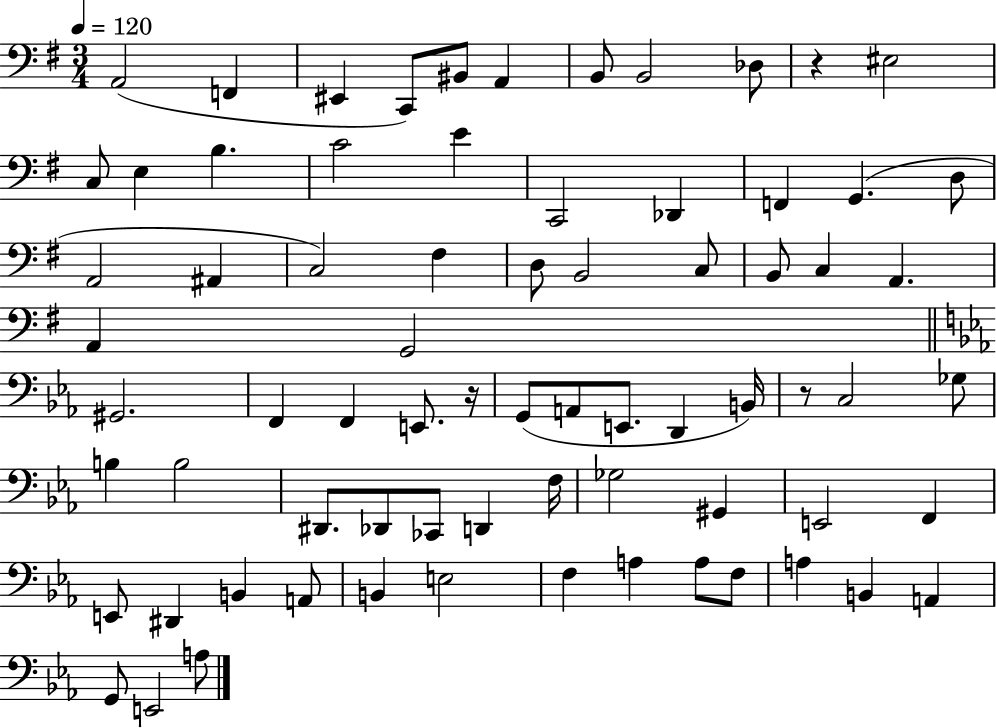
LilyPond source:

{
  \clef bass
  \numericTimeSignature
  \time 3/4
  \key g \major
  \tempo 4 = 120
  a,2( f,4 | eis,4 c,8) bis,8 a,4 | b,8 b,2 des8 | r4 eis2 | \break c8 e4 b4. | c'2 e'4 | c,2 des,4 | f,4 g,4.( d8 | \break a,2 ais,4 | c2) fis4 | d8 b,2 c8 | b,8 c4 a,4. | \break a,4 g,2 | \bar "||" \break \key ees \major gis,2. | f,4 f,4 e,8. r16 | g,8( a,8 e,8. d,4 b,16) | r8 c2 ges8 | \break b4 b2 | dis,8. des,8 ces,8 d,4 f16 | ges2 gis,4 | e,2 f,4 | \break e,8 dis,4 b,4 a,8 | b,4 e2 | f4 a4 a8 f8 | a4 b,4 a,4 | \break g,8 e,2 a8 | \bar "|."
}